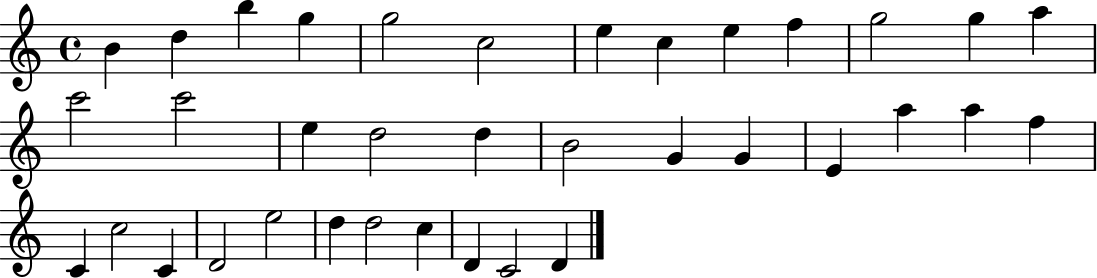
{
  \clef treble
  \time 4/4
  \defaultTimeSignature
  \key c \major
  b'4 d''4 b''4 g''4 | g''2 c''2 | e''4 c''4 e''4 f''4 | g''2 g''4 a''4 | \break c'''2 c'''2 | e''4 d''2 d''4 | b'2 g'4 g'4 | e'4 a''4 a''4 f''4 | \break c'4 c''2 c'4 | d'2 e''2 | d''4 d''2 c''4 | d'4 c'2 d'4 | \break \bar "|."
}